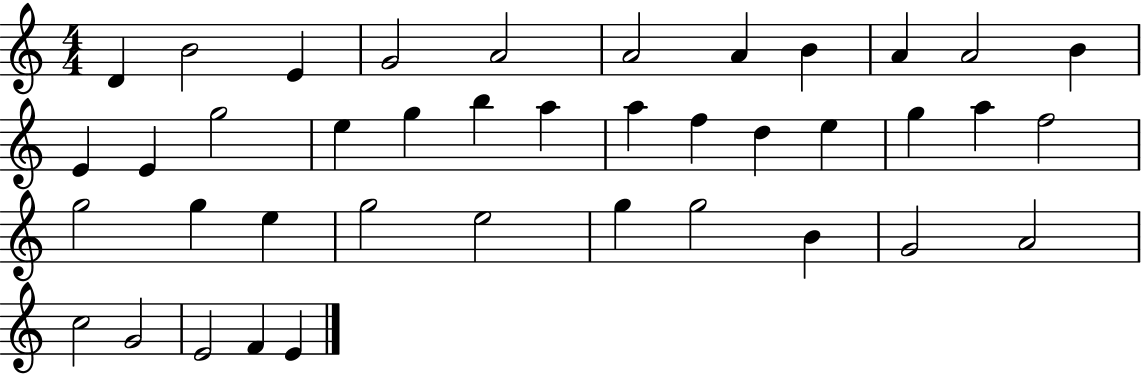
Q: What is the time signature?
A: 4/4